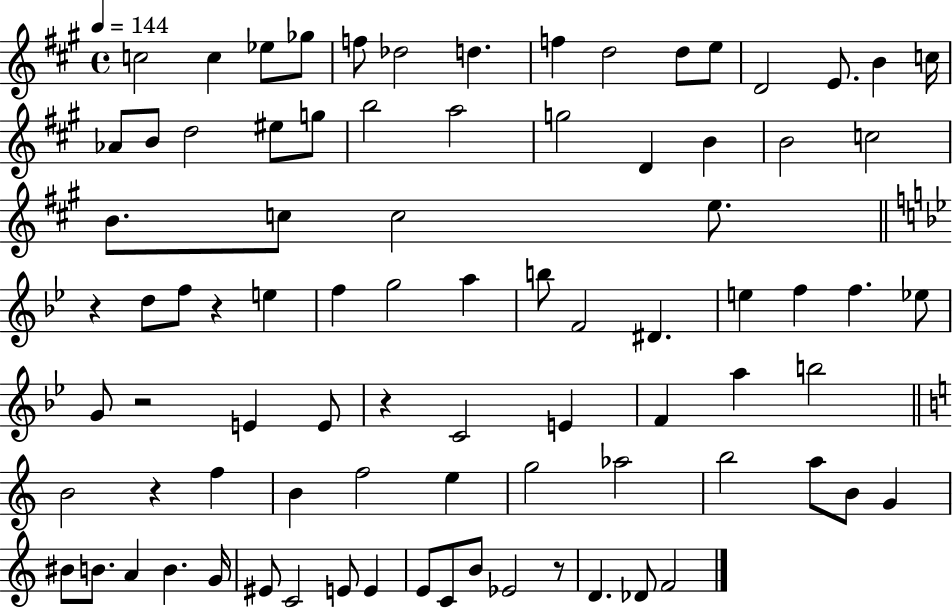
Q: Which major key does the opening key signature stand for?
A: A major